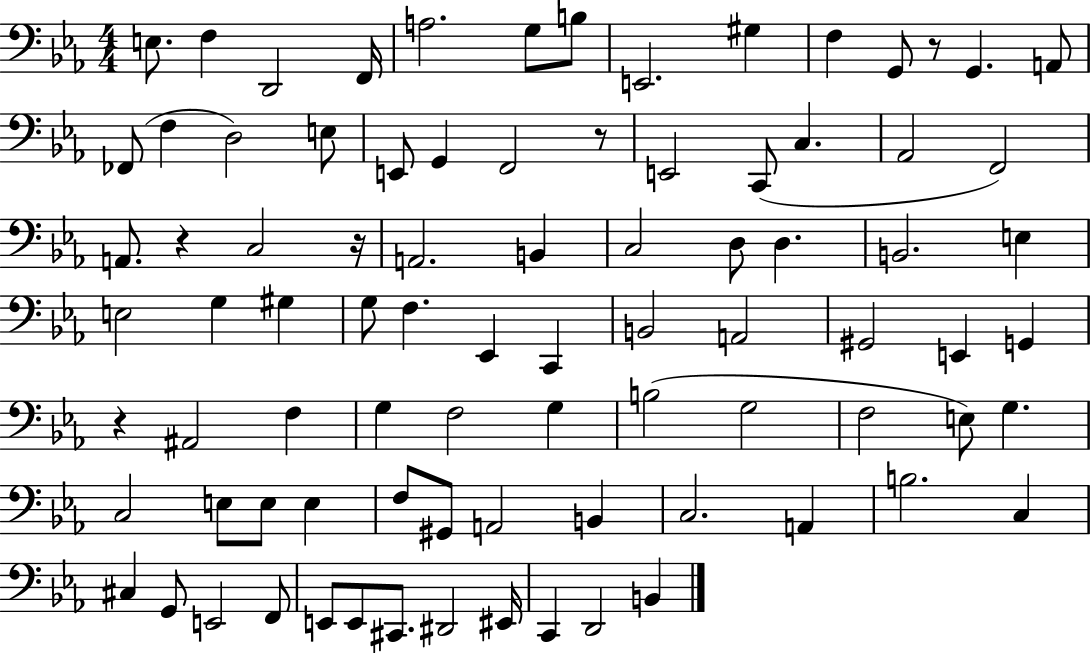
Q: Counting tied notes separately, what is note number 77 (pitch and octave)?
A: E#2